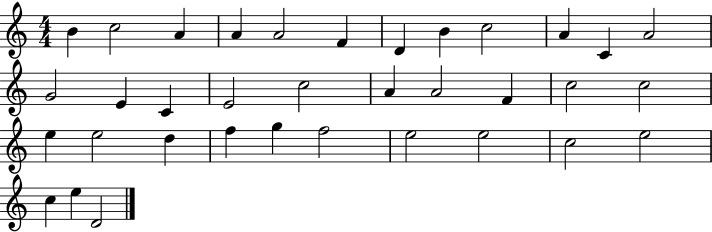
B4/q C5/h A4/q A4/q A4/h F4/q D4/q B4/q C5/h A4/q C4/q A4/h G4/h E4/q C4/q E4/h C5/h A4/q A4/h F4/q C5/h C5/h E5/q E5/h D5/q F5/q G5/q F5/h E5/h E5/h C5/h E5/h C5/q E5/q D4/h